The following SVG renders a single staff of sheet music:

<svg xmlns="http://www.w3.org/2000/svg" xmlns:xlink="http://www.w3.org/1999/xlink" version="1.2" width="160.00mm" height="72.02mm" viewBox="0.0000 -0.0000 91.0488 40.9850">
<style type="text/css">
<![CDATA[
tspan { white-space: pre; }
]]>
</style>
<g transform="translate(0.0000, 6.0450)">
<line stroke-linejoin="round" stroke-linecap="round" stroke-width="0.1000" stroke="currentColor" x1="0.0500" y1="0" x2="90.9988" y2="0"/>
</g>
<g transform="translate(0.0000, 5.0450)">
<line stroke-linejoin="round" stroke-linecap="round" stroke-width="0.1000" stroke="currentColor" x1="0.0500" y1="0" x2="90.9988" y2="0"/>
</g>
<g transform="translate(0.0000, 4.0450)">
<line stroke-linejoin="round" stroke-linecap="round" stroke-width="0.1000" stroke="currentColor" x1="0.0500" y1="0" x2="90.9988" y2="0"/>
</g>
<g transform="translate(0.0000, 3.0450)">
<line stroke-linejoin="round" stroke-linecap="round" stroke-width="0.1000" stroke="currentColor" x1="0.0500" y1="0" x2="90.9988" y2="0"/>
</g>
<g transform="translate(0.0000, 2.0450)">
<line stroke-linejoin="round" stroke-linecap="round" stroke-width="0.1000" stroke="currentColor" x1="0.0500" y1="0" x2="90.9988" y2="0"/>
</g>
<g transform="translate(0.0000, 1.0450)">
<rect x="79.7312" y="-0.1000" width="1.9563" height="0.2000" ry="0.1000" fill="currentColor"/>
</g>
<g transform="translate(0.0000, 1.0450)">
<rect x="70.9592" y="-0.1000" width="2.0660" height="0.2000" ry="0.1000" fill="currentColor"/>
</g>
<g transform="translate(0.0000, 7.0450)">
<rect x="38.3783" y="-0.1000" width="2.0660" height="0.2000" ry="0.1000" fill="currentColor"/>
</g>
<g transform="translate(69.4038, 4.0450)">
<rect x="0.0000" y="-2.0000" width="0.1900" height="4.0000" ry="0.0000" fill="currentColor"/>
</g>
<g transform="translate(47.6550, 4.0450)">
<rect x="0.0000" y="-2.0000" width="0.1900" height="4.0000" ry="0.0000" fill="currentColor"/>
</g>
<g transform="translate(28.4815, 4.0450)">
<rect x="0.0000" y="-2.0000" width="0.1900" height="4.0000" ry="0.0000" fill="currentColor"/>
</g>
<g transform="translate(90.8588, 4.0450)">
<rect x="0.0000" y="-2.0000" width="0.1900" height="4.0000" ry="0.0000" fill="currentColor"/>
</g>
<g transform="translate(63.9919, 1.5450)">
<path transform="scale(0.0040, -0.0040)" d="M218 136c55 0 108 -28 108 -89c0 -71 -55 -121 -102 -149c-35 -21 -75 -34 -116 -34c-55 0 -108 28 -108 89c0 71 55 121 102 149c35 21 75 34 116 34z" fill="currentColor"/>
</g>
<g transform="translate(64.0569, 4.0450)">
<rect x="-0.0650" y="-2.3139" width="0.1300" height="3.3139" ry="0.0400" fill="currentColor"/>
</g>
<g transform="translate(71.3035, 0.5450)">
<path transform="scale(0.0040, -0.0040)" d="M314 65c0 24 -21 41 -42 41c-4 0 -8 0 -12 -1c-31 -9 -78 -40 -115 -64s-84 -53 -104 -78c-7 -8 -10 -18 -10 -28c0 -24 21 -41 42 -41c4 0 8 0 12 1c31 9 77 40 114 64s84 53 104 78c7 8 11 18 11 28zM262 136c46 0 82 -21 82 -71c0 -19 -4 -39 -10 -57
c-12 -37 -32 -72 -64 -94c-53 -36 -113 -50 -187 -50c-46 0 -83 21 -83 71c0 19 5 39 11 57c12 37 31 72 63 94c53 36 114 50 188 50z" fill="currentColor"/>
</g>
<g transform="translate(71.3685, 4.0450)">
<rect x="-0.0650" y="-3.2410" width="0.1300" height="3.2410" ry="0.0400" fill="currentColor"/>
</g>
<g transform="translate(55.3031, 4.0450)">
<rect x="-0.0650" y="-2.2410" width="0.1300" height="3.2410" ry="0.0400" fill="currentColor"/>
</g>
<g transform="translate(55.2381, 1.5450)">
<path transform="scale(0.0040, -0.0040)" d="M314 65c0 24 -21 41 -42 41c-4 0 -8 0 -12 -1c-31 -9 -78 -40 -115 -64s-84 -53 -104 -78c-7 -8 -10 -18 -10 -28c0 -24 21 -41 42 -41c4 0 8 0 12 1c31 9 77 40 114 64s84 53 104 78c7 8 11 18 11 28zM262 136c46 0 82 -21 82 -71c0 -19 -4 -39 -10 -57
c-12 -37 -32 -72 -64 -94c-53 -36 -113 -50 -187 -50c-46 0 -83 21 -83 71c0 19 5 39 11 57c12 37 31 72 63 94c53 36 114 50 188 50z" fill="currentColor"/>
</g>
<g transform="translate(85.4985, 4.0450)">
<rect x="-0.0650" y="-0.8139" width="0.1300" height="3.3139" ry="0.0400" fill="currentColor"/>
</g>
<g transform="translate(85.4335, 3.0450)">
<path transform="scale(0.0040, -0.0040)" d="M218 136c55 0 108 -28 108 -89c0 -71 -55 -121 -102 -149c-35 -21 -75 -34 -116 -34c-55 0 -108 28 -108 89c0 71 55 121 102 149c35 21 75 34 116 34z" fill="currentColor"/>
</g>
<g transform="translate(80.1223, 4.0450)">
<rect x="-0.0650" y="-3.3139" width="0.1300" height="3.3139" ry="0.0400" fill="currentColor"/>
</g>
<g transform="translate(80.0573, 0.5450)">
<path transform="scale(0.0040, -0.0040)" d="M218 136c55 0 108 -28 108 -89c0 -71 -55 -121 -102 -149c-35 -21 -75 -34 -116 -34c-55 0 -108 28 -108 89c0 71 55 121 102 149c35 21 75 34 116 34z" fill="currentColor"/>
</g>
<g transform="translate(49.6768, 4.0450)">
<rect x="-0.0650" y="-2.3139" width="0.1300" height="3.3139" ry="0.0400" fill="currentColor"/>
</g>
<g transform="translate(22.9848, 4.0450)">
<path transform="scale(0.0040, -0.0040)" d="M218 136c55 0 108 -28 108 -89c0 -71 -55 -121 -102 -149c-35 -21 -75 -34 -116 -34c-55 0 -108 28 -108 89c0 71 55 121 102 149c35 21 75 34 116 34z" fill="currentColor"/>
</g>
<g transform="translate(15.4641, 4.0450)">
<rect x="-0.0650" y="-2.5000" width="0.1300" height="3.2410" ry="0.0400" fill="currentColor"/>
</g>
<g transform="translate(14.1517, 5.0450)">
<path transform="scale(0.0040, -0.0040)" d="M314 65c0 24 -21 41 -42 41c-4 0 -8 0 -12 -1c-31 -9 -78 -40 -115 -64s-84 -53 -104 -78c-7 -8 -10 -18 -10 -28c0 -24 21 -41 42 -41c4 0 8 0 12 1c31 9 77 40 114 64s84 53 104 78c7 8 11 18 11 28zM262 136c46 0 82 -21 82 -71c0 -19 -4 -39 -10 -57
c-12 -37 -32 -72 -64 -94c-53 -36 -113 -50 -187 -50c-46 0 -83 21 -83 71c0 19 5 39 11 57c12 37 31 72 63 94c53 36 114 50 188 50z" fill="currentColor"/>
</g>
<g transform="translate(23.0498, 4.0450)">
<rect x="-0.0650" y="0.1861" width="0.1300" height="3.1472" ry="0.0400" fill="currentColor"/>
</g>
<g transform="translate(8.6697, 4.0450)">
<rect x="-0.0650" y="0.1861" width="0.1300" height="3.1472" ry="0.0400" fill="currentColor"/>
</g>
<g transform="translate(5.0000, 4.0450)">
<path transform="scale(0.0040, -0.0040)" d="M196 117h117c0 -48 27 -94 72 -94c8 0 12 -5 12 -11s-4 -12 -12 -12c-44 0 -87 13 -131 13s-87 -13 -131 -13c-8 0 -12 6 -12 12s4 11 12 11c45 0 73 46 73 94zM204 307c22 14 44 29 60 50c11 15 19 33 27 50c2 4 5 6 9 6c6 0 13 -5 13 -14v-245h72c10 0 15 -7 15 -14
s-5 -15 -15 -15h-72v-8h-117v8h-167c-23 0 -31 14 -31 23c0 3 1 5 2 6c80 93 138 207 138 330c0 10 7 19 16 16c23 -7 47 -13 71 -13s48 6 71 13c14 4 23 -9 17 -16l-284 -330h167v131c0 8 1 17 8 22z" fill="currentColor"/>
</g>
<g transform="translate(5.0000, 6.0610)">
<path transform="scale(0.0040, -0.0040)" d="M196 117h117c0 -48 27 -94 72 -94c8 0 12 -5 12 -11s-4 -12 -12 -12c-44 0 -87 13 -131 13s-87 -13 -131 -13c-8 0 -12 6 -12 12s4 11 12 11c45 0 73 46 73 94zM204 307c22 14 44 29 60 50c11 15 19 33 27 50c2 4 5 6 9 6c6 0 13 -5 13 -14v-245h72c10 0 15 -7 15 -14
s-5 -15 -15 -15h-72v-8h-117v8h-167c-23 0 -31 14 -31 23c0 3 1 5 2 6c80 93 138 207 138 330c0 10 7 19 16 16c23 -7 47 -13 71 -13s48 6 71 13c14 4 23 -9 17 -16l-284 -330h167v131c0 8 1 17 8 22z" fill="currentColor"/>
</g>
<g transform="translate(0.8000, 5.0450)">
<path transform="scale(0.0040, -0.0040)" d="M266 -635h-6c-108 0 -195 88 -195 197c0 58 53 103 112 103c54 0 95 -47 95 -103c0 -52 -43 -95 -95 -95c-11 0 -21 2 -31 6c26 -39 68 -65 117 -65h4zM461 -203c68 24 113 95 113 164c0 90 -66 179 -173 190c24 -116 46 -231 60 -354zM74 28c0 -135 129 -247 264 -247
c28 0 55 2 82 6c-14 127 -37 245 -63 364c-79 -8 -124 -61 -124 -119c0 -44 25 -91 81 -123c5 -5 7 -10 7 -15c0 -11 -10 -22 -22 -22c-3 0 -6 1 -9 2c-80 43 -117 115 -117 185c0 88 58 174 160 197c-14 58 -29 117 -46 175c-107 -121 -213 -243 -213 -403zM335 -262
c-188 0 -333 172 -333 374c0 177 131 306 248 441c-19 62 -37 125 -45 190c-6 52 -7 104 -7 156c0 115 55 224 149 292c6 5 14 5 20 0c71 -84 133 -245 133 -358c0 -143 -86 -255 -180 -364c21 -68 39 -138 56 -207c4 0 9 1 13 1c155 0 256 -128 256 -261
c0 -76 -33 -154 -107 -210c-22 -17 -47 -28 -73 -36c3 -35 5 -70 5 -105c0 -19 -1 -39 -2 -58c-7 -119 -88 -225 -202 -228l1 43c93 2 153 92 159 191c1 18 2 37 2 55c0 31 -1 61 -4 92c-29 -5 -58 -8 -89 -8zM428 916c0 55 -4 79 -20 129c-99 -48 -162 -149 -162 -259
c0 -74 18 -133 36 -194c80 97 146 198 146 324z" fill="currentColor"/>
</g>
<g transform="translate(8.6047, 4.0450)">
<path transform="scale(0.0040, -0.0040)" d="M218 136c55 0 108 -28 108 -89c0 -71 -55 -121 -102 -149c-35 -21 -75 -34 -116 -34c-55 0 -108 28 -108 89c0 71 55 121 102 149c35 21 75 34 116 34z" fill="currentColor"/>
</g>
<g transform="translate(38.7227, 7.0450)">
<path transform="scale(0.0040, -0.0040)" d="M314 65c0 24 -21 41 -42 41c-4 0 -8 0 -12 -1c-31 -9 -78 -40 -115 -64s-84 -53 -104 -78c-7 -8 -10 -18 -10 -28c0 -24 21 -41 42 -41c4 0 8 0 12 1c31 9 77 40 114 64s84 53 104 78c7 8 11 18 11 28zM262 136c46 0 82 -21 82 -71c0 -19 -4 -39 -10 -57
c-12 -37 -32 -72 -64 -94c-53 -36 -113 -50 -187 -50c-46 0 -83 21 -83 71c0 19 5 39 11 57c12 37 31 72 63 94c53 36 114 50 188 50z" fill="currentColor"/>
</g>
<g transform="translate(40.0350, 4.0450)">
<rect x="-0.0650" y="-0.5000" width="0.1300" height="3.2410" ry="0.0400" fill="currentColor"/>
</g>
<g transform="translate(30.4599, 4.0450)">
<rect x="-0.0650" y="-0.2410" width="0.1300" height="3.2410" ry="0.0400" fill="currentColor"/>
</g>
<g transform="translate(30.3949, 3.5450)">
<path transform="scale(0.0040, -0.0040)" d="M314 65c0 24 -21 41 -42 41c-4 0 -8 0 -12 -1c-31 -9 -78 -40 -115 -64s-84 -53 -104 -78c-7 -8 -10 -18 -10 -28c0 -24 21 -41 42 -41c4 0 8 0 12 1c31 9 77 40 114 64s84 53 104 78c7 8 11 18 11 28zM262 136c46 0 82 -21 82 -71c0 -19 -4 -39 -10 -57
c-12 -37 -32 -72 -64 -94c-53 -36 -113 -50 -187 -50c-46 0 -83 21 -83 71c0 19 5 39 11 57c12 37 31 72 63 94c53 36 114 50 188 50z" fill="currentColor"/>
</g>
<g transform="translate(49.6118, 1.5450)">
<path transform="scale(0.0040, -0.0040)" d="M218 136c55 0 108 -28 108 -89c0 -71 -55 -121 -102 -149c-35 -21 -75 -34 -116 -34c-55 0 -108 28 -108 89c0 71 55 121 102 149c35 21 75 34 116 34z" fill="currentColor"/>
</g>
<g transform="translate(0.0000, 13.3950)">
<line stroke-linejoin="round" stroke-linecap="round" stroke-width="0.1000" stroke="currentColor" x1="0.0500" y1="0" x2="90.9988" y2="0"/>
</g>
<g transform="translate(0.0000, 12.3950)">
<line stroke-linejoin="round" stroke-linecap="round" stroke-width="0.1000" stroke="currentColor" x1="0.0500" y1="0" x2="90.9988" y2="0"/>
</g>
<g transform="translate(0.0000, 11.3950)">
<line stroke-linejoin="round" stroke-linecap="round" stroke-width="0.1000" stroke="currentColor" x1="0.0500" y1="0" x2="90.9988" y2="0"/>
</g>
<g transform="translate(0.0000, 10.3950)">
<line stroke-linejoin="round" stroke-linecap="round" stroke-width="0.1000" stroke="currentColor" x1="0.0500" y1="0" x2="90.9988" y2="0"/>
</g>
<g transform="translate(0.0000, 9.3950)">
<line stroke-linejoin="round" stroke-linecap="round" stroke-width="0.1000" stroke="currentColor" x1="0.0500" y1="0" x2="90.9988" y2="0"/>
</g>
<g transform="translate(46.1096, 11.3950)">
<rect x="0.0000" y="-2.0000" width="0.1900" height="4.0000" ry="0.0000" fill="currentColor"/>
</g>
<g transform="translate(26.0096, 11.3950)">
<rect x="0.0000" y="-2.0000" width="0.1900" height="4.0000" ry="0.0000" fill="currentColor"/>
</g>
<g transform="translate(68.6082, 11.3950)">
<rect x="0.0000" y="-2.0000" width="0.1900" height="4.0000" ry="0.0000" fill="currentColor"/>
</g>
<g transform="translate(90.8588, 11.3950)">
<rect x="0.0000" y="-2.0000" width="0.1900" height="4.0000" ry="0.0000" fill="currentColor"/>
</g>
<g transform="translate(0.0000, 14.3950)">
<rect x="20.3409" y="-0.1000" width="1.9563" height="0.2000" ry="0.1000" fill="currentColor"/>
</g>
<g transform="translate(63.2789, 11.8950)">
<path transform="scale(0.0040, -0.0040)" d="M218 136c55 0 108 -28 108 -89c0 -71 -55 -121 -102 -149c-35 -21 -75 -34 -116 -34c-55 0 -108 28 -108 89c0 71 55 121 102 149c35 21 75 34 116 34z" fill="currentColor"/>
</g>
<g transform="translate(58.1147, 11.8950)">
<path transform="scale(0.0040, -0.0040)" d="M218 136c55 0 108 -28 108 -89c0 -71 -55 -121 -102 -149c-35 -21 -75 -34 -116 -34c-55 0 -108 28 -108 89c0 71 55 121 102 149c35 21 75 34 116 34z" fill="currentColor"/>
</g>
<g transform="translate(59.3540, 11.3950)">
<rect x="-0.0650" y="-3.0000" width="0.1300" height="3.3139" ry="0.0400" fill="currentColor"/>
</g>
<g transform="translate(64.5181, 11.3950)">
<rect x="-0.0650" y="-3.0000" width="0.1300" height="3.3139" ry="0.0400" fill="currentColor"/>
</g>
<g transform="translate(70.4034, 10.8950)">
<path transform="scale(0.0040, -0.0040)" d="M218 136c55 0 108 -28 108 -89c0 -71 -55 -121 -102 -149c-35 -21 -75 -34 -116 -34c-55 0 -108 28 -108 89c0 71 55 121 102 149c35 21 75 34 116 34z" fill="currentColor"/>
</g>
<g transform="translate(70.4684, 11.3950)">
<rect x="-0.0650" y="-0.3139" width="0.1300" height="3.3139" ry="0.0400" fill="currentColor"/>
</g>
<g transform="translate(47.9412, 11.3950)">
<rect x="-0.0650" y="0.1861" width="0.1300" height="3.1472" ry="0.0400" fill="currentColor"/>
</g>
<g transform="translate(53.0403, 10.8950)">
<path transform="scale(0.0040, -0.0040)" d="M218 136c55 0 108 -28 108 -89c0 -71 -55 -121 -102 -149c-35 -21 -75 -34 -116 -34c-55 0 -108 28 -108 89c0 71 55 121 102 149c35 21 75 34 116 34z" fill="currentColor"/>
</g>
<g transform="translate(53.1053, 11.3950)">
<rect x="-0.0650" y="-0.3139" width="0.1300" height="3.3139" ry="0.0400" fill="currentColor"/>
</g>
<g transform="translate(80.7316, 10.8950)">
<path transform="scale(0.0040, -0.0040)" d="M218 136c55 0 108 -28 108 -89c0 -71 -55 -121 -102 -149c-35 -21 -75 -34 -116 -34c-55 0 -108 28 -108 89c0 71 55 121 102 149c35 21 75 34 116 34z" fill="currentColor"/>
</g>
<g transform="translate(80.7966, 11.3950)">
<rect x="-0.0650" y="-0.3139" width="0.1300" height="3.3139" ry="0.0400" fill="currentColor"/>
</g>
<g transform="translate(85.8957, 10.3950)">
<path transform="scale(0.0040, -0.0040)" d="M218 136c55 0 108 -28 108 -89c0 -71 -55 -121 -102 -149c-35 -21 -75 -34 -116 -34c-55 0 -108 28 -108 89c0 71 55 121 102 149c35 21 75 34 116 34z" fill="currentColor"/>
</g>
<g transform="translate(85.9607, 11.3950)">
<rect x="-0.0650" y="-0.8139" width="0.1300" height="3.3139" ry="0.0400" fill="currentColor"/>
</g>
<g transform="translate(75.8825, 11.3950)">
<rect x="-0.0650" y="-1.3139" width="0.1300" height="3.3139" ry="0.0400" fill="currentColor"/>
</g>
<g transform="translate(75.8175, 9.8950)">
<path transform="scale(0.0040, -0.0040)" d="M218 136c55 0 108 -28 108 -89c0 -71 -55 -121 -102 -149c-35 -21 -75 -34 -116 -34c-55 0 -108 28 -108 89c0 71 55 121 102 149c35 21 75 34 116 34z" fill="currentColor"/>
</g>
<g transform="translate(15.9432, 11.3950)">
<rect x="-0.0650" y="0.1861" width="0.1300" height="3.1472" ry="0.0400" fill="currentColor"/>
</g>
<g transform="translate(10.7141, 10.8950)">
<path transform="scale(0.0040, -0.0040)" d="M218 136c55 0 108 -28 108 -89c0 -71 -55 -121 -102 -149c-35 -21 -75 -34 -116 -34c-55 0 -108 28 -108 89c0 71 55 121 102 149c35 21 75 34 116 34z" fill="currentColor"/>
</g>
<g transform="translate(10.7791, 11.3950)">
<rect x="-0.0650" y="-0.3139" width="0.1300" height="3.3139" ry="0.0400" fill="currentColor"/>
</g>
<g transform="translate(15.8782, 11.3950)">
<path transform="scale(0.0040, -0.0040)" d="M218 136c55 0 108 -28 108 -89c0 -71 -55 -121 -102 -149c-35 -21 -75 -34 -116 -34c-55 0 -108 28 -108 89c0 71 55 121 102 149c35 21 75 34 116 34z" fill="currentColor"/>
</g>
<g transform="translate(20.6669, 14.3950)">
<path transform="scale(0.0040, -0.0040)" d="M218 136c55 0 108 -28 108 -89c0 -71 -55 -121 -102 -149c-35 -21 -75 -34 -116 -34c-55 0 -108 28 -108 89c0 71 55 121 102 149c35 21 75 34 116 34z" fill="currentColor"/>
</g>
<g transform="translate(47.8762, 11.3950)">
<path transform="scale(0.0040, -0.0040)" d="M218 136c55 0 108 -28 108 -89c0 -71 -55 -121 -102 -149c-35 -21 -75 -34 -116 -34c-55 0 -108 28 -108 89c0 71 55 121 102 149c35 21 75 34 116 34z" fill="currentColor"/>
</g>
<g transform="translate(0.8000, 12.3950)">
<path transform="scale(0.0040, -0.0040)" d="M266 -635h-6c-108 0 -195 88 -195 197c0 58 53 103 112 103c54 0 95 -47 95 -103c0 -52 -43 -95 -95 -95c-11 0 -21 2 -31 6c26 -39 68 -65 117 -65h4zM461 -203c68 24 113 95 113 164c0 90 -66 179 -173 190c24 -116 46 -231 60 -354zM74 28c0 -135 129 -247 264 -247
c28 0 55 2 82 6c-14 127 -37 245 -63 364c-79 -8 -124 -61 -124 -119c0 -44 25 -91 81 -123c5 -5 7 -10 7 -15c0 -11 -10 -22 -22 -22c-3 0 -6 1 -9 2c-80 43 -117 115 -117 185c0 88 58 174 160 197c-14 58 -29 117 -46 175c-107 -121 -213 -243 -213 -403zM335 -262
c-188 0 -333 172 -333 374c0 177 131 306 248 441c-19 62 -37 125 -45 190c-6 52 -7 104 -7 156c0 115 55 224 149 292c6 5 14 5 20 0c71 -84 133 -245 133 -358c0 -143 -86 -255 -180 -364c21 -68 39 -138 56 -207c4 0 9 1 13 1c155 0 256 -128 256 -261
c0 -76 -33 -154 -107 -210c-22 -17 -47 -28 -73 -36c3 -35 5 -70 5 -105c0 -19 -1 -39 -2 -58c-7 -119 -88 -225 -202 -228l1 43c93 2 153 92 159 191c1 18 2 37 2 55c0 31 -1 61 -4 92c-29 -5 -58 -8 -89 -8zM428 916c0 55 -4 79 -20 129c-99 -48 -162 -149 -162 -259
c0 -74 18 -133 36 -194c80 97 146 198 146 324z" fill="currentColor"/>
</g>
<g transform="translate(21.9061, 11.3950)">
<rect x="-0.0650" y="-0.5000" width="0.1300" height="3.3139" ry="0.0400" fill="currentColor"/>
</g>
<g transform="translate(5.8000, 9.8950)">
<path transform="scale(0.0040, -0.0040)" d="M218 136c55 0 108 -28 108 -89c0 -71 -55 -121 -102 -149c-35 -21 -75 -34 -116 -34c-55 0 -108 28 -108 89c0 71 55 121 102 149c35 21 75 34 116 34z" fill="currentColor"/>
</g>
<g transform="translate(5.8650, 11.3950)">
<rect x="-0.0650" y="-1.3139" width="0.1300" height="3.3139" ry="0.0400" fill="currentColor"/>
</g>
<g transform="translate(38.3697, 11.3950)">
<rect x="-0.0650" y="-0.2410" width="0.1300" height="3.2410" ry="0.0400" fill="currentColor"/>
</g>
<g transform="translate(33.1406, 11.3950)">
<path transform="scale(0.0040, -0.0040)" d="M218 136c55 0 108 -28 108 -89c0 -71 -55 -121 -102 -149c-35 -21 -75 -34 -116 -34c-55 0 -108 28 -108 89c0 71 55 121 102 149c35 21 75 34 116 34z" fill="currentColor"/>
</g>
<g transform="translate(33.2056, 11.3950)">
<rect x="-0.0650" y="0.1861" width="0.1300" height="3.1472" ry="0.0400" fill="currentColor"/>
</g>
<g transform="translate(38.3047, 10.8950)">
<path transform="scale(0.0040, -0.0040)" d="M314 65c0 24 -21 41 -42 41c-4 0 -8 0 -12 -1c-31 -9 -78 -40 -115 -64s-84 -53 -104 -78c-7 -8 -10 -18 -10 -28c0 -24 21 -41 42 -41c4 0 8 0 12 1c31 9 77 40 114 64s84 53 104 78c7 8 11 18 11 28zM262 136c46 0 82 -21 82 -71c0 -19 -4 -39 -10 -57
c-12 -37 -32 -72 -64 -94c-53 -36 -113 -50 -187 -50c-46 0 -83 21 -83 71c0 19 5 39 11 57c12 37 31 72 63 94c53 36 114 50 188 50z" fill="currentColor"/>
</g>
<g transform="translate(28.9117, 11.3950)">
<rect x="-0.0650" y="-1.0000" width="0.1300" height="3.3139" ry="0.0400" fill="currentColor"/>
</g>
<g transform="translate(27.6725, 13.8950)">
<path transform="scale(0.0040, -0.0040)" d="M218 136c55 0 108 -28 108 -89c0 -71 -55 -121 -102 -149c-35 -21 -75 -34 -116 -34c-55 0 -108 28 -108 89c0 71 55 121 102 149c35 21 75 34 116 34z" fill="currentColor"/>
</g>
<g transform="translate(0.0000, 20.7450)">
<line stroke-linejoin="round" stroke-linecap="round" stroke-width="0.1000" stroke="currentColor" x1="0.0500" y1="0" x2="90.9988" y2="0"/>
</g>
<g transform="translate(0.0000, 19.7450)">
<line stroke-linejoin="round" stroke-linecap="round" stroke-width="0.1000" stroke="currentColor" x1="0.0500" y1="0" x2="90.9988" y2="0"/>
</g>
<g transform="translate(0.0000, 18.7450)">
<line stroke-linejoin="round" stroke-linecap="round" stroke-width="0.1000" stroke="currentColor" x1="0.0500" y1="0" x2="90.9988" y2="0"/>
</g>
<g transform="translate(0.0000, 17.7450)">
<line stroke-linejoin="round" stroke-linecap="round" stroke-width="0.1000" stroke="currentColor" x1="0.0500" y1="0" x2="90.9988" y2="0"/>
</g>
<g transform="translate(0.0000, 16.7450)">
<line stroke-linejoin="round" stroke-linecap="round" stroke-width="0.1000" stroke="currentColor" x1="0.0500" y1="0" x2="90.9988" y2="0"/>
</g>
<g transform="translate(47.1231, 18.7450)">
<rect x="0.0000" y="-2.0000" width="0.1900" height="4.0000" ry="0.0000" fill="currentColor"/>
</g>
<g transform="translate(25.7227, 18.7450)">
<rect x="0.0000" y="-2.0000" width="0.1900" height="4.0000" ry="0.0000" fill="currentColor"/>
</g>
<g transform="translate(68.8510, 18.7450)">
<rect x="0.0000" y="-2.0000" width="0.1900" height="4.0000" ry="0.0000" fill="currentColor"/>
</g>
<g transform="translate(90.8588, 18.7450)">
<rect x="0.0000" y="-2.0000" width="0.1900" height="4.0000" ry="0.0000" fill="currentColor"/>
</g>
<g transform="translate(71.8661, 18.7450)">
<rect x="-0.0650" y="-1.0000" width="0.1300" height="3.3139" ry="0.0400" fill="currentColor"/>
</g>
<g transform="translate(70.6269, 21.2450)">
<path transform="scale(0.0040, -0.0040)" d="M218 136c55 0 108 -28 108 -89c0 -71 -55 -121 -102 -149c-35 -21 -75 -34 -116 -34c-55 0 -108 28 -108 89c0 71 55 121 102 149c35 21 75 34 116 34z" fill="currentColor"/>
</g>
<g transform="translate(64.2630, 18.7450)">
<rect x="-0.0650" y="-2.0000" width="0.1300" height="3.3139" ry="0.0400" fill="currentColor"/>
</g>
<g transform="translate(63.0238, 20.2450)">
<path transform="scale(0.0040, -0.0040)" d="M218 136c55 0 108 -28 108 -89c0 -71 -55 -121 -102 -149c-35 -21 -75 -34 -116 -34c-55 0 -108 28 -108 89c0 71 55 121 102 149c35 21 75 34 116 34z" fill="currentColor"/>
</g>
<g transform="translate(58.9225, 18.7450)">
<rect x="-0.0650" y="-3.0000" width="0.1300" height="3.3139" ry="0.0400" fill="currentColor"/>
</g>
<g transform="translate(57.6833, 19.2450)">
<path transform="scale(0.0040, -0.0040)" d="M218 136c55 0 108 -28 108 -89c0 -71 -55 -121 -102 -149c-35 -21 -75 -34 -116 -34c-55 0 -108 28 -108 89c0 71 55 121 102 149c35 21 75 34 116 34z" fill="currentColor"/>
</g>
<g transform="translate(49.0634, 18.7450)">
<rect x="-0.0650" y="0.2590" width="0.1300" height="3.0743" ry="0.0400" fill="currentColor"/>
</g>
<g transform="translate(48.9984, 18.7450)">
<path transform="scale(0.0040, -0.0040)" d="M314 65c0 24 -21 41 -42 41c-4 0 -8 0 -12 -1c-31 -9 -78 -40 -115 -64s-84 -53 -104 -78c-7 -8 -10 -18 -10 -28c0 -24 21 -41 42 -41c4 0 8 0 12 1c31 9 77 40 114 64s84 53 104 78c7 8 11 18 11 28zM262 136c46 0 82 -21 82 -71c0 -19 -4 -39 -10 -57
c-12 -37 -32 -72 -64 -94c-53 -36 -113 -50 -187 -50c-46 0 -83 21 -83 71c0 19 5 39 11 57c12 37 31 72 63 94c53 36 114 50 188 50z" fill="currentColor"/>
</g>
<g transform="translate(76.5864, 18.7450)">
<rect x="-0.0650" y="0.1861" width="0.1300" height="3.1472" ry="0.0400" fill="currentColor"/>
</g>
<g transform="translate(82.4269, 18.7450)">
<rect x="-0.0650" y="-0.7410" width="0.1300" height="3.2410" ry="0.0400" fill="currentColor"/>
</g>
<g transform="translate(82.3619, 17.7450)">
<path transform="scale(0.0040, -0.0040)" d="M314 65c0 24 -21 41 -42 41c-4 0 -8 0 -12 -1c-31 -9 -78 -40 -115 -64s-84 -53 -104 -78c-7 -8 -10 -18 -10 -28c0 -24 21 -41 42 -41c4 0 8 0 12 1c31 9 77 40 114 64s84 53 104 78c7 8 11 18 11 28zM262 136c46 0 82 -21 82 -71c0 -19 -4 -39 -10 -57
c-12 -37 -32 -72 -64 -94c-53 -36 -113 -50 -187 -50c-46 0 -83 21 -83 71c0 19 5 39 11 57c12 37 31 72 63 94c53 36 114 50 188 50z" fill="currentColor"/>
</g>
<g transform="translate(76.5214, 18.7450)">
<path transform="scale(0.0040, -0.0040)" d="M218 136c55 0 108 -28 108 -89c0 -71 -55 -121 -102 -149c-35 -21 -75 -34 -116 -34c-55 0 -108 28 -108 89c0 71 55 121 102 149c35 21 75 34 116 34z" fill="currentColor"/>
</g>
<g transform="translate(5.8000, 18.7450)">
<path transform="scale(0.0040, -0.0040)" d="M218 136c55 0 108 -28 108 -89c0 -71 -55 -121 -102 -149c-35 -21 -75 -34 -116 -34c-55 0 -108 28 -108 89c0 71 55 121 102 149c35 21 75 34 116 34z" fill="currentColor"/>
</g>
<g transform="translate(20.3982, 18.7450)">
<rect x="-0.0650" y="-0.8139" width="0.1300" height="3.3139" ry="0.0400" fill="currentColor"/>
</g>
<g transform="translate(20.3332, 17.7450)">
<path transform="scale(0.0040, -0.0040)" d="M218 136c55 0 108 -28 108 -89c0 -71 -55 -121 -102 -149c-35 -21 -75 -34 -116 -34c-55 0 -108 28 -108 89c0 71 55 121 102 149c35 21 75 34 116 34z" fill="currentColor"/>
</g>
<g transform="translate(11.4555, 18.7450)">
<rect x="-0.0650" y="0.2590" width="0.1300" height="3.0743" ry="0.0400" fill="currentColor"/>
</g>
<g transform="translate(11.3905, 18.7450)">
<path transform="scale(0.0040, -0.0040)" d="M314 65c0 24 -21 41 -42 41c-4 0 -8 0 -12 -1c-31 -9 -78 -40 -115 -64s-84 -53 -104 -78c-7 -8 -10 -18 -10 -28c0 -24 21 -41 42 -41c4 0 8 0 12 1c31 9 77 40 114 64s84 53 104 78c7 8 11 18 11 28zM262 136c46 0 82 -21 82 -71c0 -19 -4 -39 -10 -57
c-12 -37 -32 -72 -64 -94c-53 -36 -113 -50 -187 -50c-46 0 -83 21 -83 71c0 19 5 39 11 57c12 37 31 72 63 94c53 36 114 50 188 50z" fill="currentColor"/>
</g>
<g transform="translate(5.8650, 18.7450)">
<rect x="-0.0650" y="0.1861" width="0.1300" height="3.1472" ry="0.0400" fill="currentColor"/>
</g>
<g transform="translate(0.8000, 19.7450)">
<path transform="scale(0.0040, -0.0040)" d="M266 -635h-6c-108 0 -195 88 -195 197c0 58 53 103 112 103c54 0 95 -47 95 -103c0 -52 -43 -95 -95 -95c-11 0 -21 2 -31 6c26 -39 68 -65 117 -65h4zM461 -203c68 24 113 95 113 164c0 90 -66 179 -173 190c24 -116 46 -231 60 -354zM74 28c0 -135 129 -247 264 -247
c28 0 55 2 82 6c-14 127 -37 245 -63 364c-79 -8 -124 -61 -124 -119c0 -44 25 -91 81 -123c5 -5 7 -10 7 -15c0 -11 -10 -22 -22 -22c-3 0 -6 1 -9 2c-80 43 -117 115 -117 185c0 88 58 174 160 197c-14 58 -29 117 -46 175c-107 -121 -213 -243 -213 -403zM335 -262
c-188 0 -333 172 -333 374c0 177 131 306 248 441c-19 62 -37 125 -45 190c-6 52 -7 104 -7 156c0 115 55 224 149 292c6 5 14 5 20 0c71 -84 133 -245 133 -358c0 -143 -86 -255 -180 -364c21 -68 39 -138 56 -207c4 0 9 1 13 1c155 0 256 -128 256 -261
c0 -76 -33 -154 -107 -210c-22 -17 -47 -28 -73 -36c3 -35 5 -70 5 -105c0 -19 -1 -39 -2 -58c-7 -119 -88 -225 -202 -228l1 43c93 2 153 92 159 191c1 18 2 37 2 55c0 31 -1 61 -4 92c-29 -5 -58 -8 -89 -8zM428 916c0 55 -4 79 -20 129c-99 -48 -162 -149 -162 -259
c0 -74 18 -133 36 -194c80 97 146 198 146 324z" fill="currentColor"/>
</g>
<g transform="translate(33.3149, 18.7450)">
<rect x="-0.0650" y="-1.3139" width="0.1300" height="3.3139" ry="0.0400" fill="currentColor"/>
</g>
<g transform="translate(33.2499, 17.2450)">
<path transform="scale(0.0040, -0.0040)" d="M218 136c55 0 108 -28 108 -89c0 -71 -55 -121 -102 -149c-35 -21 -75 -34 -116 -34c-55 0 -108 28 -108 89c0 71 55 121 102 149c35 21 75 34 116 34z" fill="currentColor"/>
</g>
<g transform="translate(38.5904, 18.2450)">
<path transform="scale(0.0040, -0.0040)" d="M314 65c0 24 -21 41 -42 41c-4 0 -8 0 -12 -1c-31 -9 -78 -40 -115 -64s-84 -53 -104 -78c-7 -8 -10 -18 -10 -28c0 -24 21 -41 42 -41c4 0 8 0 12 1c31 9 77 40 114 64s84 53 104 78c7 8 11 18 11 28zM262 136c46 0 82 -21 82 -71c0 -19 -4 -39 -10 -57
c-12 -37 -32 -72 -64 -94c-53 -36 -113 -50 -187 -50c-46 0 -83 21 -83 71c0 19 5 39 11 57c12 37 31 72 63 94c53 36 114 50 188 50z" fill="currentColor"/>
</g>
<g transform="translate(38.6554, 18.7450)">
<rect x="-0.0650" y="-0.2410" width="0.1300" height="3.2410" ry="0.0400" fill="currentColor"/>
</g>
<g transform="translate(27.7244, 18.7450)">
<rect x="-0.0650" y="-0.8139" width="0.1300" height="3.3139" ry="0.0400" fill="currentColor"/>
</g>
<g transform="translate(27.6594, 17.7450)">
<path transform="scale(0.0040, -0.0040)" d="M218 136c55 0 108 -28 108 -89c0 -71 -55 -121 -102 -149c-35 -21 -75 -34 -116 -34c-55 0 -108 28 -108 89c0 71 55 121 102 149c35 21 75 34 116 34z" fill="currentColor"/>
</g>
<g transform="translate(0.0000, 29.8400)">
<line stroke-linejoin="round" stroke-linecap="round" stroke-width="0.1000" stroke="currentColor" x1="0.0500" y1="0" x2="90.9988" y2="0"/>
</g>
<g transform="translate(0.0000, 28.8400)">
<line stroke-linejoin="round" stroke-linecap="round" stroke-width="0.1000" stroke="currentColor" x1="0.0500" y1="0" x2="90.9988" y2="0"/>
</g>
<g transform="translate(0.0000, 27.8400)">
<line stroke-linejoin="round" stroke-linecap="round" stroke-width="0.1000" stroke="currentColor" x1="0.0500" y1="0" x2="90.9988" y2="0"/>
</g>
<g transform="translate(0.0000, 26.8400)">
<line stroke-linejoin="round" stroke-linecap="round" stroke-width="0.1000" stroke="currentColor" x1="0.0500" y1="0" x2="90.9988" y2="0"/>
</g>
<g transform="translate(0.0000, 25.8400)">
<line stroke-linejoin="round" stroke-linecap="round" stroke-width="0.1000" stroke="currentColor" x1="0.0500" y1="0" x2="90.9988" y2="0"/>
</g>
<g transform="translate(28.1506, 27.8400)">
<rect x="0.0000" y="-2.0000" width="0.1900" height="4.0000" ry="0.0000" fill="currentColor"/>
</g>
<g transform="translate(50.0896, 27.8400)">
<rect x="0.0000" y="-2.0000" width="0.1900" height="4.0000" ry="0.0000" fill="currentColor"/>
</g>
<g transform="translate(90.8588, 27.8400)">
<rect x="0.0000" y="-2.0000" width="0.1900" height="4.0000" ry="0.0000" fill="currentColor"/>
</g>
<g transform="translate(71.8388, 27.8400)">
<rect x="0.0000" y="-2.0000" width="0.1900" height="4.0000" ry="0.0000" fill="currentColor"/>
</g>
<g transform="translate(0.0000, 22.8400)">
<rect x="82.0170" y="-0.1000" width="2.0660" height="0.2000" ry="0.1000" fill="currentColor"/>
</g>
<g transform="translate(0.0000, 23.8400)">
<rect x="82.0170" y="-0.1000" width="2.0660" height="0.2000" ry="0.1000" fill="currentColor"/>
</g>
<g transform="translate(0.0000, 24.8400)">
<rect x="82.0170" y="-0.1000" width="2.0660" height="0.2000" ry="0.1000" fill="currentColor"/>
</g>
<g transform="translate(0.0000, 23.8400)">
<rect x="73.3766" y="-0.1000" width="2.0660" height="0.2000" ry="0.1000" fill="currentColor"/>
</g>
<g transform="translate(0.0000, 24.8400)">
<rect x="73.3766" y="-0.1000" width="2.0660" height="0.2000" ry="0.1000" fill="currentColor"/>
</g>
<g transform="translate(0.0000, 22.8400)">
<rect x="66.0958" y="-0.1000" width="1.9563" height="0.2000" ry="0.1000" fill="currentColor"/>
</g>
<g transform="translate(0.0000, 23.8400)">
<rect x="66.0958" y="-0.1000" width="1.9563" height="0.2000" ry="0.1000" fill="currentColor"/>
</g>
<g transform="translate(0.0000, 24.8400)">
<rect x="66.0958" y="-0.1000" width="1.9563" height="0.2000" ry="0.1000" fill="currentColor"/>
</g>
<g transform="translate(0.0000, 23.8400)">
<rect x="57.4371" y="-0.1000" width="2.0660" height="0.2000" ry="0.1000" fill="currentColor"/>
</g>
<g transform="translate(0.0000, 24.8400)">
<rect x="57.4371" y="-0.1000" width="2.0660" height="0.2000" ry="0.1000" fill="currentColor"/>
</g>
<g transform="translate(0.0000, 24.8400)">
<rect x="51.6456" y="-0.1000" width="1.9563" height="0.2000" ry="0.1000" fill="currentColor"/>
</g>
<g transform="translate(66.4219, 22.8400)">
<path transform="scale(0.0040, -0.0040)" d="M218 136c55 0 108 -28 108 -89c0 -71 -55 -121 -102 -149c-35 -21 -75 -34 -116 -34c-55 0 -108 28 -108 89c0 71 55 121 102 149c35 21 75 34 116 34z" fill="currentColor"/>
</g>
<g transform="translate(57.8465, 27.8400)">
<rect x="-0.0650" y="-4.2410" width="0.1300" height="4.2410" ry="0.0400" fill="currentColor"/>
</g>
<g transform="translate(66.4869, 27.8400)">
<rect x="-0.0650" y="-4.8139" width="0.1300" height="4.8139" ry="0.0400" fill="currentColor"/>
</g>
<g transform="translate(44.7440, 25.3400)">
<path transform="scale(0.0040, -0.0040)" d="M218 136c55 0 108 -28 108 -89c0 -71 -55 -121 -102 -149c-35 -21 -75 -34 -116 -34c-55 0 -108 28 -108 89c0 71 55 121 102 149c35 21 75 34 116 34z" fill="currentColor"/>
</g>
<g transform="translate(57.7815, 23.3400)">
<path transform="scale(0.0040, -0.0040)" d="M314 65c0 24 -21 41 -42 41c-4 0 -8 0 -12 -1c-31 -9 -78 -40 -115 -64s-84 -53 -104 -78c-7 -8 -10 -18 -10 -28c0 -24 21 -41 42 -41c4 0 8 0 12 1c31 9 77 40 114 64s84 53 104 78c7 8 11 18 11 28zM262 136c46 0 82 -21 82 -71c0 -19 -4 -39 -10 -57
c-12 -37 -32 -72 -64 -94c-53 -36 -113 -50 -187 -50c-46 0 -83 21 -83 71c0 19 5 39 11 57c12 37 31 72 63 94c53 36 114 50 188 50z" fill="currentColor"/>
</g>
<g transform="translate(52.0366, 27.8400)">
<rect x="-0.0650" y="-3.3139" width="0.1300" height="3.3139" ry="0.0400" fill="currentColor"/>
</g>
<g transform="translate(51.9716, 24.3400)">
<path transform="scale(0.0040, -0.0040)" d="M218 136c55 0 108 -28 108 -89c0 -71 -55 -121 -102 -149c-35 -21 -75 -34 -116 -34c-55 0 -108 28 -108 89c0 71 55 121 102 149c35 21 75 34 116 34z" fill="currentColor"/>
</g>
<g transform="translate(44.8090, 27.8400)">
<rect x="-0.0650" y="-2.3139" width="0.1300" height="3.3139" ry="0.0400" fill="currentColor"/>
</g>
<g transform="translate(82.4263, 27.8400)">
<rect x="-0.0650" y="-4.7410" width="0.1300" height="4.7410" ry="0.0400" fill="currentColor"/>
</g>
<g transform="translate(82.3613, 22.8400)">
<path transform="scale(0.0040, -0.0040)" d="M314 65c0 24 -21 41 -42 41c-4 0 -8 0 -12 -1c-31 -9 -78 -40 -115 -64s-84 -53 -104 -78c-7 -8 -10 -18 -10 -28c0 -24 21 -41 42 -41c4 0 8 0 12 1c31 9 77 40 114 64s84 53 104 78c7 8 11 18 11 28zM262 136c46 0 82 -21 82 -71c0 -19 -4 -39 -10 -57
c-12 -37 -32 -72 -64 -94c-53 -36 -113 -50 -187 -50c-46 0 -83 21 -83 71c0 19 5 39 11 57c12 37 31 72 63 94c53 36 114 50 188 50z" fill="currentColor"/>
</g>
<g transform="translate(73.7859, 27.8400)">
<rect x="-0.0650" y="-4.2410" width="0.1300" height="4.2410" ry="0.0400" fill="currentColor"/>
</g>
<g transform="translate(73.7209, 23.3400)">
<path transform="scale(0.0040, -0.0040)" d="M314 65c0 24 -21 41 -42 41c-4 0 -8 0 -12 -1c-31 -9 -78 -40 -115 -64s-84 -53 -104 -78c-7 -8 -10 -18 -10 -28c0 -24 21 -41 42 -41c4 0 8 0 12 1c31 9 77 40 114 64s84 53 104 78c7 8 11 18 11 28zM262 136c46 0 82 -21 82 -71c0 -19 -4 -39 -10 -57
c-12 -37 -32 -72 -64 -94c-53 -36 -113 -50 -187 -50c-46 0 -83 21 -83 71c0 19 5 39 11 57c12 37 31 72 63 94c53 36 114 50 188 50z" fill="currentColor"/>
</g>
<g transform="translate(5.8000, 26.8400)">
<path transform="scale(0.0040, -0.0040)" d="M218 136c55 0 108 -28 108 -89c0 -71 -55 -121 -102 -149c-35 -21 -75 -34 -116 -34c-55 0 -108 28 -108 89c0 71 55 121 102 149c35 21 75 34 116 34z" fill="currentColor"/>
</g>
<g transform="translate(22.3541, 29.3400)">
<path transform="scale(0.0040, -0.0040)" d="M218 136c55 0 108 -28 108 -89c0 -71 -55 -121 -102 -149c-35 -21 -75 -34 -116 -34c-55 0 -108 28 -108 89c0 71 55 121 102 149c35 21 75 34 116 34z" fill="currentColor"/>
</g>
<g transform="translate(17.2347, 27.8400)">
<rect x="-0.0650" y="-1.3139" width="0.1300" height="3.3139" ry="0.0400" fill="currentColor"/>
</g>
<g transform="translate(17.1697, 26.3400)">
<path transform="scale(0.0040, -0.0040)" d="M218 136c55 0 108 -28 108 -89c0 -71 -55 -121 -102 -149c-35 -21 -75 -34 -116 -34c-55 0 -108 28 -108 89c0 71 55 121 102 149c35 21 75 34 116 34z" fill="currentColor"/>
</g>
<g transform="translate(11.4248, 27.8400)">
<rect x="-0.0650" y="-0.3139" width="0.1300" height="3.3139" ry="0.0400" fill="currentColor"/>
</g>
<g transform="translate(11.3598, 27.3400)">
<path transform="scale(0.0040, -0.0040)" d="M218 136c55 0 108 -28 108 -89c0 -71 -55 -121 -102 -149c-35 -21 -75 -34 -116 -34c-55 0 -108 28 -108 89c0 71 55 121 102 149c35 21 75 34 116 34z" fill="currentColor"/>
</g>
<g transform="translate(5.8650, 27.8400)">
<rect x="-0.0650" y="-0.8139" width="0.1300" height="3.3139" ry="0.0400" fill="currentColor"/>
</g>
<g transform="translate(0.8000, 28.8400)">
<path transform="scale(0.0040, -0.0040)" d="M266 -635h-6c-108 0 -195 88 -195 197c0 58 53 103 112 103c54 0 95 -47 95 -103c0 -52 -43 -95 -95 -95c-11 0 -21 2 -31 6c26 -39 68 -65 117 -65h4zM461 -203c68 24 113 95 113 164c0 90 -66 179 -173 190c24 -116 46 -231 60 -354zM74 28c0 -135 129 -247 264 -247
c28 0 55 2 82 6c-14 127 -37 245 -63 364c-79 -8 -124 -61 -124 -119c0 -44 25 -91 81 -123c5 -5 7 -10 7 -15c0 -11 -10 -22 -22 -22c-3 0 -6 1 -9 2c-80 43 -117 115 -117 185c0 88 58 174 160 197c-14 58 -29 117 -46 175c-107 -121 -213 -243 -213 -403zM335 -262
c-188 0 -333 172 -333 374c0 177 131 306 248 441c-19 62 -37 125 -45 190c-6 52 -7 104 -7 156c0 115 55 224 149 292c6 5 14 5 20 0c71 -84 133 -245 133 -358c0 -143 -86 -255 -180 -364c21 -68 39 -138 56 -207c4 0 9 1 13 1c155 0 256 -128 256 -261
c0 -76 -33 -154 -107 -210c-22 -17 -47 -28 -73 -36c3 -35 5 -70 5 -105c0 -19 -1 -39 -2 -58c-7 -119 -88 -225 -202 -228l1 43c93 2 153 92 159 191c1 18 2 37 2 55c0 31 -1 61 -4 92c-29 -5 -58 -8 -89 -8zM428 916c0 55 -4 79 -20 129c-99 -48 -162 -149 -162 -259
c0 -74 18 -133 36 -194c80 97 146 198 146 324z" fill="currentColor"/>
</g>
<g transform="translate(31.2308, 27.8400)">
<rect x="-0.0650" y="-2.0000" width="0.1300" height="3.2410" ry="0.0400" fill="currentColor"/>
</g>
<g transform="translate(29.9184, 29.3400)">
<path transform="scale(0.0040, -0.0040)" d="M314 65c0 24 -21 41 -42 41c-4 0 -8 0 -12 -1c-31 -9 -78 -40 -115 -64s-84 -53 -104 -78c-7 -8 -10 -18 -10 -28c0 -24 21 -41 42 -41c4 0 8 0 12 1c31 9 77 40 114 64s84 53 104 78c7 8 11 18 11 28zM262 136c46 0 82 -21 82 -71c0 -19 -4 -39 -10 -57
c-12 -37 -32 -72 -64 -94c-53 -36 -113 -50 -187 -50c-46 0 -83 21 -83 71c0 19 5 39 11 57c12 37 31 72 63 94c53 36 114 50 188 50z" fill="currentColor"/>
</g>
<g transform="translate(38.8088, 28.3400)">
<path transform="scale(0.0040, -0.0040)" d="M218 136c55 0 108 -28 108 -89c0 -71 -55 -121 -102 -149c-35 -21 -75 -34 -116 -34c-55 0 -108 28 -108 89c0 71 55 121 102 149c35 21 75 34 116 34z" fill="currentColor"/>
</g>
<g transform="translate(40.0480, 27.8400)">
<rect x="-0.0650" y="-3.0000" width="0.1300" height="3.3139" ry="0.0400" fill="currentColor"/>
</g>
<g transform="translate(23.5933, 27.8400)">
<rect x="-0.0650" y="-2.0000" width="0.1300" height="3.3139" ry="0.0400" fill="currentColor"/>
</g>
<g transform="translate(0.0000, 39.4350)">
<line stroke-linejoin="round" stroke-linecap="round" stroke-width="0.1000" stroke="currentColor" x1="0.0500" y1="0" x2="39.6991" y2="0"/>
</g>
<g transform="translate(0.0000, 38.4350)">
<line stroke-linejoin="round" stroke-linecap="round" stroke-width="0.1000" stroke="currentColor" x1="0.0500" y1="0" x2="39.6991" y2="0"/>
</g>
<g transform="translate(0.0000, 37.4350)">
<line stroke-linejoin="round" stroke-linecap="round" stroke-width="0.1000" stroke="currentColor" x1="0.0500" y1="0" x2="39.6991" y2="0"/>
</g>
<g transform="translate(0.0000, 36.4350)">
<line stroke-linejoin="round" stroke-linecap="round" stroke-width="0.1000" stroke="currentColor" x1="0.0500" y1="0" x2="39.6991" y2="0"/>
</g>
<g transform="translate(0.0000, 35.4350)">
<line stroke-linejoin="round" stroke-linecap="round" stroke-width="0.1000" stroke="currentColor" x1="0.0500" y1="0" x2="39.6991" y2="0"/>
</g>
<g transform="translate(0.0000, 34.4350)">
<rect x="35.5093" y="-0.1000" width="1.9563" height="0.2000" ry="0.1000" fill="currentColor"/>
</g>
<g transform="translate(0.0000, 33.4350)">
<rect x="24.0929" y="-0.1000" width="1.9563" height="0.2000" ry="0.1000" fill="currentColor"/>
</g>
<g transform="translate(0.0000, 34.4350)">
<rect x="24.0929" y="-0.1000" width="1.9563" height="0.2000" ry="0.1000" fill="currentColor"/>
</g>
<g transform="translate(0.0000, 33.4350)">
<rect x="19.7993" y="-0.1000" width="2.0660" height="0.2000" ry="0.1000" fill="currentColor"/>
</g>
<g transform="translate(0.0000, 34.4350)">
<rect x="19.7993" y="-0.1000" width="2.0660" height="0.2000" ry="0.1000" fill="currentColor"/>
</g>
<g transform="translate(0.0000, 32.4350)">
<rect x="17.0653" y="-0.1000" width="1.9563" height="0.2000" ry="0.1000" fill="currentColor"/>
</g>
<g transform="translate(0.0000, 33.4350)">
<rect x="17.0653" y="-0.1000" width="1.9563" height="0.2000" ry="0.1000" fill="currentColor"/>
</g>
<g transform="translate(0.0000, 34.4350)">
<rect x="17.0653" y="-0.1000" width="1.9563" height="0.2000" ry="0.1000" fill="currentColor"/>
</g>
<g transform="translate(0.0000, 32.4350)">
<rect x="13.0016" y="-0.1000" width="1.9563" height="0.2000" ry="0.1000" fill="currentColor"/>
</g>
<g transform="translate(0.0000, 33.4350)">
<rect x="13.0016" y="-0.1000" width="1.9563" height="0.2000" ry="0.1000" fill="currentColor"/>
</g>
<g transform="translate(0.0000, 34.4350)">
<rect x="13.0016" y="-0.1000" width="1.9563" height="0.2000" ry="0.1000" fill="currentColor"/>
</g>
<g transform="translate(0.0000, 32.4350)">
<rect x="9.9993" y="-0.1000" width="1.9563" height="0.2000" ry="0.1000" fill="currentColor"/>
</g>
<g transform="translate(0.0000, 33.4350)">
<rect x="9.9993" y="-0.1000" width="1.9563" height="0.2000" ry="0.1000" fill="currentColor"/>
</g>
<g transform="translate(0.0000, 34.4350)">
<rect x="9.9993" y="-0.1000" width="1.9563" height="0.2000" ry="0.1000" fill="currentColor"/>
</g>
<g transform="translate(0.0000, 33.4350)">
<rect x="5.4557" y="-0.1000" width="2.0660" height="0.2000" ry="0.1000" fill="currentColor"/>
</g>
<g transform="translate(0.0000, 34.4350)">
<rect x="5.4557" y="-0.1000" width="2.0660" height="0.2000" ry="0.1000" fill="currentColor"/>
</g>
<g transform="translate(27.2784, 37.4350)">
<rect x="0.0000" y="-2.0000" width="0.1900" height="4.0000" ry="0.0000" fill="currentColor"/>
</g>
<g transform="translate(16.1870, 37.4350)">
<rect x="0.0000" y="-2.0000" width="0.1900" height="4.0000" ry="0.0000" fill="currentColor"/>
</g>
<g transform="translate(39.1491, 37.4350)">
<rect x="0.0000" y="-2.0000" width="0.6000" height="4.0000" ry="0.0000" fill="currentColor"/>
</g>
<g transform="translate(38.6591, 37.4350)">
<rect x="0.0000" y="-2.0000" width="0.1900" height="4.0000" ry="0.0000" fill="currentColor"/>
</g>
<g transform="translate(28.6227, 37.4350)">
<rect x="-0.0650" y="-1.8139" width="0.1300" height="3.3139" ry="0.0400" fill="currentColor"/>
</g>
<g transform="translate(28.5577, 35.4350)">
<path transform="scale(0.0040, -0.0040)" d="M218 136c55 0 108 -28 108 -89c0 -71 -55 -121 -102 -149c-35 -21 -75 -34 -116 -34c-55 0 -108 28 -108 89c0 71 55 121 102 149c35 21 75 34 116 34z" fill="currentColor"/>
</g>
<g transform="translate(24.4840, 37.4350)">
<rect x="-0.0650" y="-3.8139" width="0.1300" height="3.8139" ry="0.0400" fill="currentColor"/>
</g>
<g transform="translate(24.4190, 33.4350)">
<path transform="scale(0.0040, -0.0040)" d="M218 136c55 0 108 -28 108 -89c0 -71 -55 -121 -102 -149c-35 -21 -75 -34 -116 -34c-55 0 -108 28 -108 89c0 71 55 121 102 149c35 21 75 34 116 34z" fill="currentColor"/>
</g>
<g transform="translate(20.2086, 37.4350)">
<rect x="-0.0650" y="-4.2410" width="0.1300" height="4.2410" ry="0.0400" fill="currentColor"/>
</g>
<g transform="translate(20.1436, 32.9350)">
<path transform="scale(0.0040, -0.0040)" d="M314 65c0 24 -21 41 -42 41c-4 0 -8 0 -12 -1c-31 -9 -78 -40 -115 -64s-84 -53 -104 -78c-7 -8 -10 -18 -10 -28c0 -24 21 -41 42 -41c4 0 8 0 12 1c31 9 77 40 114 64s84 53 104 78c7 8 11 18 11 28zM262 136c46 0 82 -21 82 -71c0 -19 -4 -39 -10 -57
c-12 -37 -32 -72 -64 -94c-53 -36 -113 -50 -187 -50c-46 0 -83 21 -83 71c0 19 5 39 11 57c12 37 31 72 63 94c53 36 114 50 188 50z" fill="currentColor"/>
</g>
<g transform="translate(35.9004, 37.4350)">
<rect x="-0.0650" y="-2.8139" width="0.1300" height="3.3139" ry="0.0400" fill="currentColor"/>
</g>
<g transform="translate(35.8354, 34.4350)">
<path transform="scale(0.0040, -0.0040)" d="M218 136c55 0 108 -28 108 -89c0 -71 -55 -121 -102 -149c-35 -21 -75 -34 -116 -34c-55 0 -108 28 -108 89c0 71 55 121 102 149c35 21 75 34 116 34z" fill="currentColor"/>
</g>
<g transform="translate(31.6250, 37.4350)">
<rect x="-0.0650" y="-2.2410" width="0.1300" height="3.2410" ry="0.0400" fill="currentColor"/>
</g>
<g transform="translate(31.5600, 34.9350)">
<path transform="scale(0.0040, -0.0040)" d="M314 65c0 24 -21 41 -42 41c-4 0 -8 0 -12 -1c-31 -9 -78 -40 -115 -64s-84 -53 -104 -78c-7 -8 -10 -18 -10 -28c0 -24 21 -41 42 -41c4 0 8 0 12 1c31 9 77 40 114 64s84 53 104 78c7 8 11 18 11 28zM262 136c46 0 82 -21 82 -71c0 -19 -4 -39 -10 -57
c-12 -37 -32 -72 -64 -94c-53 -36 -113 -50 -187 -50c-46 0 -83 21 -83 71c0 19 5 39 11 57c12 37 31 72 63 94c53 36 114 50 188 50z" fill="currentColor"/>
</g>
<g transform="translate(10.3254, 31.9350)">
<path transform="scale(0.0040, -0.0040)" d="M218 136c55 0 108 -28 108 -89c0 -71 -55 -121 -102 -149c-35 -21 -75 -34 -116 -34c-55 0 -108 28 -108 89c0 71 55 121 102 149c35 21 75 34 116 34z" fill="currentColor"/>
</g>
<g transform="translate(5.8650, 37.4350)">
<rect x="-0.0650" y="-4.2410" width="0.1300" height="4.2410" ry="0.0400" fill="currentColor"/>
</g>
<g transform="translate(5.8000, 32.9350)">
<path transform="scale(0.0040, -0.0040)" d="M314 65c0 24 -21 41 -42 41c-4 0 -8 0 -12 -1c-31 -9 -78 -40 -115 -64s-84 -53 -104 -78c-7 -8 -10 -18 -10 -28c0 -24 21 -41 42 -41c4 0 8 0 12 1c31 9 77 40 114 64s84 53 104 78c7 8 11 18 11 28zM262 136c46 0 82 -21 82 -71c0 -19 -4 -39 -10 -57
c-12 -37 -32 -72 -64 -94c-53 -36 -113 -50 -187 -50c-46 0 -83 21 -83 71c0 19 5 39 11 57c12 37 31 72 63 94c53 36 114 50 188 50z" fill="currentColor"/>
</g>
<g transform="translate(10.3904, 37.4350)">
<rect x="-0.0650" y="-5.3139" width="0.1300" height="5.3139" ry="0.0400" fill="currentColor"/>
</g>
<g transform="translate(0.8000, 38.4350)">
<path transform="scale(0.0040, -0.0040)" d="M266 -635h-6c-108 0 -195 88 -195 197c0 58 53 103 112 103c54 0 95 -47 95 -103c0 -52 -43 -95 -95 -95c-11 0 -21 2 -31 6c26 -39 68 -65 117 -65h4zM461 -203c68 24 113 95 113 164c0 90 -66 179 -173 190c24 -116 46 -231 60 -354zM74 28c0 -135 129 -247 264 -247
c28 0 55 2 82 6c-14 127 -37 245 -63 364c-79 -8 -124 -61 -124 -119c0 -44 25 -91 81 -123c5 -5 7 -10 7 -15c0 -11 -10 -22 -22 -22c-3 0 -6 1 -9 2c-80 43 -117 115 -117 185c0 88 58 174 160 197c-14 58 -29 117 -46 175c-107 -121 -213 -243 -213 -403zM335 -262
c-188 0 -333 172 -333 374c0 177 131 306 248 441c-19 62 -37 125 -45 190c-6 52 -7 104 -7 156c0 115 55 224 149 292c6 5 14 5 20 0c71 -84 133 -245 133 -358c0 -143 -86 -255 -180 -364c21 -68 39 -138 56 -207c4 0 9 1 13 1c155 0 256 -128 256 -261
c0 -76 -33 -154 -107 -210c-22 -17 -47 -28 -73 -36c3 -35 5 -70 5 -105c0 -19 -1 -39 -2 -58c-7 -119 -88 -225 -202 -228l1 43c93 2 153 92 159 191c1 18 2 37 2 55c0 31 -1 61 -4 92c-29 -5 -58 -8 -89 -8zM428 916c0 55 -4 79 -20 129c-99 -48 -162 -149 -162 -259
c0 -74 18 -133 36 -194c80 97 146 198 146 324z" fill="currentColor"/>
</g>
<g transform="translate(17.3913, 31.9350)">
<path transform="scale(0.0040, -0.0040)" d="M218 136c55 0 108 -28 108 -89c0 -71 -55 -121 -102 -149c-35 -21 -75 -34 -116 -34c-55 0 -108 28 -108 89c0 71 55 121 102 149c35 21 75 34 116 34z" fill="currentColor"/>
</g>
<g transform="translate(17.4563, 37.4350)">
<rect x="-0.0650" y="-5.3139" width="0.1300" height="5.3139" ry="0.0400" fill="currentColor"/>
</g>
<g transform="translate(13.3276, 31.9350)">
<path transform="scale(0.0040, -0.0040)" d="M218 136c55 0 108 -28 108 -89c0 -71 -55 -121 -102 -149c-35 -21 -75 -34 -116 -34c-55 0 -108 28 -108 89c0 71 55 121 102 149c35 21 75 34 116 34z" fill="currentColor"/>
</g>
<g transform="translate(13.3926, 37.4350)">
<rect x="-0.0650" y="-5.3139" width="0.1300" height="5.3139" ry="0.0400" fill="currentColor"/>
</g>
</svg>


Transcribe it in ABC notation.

X:1
T:
M:4/4
L:1/8
K:C
B2 G4 B2 | c4 C4 | g2 g4 g2 | b4 b2 d2 |
e2 c2 B2 C2 | D2 B2 c4 | B2 c2 A2 A2 | c2 e2 c2 d2 |
B2 B4 d2 | d2 e2 c4 | B4 A2 F2 | D2 B2 d4 |
d2 c2 e2 F2 | F4 A2 g2 | b2 d'4 e'2 | d'4 e'4 |
d'4 f'2 f'2 | f'2 d'4 c'2 | f2 g4 a2 |]